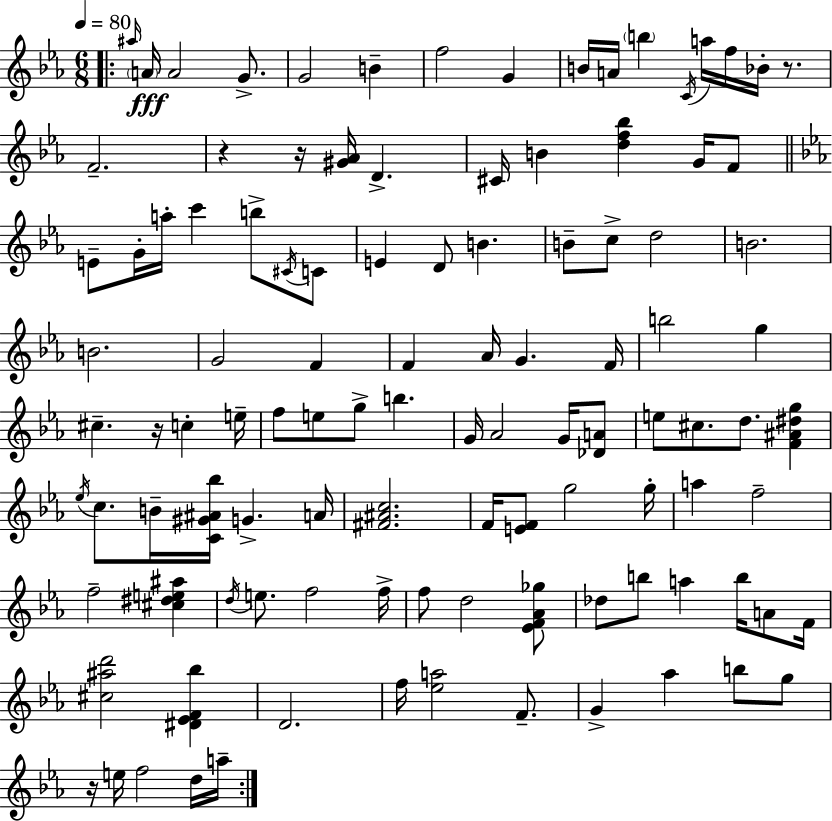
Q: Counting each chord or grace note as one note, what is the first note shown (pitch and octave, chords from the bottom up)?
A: A#5